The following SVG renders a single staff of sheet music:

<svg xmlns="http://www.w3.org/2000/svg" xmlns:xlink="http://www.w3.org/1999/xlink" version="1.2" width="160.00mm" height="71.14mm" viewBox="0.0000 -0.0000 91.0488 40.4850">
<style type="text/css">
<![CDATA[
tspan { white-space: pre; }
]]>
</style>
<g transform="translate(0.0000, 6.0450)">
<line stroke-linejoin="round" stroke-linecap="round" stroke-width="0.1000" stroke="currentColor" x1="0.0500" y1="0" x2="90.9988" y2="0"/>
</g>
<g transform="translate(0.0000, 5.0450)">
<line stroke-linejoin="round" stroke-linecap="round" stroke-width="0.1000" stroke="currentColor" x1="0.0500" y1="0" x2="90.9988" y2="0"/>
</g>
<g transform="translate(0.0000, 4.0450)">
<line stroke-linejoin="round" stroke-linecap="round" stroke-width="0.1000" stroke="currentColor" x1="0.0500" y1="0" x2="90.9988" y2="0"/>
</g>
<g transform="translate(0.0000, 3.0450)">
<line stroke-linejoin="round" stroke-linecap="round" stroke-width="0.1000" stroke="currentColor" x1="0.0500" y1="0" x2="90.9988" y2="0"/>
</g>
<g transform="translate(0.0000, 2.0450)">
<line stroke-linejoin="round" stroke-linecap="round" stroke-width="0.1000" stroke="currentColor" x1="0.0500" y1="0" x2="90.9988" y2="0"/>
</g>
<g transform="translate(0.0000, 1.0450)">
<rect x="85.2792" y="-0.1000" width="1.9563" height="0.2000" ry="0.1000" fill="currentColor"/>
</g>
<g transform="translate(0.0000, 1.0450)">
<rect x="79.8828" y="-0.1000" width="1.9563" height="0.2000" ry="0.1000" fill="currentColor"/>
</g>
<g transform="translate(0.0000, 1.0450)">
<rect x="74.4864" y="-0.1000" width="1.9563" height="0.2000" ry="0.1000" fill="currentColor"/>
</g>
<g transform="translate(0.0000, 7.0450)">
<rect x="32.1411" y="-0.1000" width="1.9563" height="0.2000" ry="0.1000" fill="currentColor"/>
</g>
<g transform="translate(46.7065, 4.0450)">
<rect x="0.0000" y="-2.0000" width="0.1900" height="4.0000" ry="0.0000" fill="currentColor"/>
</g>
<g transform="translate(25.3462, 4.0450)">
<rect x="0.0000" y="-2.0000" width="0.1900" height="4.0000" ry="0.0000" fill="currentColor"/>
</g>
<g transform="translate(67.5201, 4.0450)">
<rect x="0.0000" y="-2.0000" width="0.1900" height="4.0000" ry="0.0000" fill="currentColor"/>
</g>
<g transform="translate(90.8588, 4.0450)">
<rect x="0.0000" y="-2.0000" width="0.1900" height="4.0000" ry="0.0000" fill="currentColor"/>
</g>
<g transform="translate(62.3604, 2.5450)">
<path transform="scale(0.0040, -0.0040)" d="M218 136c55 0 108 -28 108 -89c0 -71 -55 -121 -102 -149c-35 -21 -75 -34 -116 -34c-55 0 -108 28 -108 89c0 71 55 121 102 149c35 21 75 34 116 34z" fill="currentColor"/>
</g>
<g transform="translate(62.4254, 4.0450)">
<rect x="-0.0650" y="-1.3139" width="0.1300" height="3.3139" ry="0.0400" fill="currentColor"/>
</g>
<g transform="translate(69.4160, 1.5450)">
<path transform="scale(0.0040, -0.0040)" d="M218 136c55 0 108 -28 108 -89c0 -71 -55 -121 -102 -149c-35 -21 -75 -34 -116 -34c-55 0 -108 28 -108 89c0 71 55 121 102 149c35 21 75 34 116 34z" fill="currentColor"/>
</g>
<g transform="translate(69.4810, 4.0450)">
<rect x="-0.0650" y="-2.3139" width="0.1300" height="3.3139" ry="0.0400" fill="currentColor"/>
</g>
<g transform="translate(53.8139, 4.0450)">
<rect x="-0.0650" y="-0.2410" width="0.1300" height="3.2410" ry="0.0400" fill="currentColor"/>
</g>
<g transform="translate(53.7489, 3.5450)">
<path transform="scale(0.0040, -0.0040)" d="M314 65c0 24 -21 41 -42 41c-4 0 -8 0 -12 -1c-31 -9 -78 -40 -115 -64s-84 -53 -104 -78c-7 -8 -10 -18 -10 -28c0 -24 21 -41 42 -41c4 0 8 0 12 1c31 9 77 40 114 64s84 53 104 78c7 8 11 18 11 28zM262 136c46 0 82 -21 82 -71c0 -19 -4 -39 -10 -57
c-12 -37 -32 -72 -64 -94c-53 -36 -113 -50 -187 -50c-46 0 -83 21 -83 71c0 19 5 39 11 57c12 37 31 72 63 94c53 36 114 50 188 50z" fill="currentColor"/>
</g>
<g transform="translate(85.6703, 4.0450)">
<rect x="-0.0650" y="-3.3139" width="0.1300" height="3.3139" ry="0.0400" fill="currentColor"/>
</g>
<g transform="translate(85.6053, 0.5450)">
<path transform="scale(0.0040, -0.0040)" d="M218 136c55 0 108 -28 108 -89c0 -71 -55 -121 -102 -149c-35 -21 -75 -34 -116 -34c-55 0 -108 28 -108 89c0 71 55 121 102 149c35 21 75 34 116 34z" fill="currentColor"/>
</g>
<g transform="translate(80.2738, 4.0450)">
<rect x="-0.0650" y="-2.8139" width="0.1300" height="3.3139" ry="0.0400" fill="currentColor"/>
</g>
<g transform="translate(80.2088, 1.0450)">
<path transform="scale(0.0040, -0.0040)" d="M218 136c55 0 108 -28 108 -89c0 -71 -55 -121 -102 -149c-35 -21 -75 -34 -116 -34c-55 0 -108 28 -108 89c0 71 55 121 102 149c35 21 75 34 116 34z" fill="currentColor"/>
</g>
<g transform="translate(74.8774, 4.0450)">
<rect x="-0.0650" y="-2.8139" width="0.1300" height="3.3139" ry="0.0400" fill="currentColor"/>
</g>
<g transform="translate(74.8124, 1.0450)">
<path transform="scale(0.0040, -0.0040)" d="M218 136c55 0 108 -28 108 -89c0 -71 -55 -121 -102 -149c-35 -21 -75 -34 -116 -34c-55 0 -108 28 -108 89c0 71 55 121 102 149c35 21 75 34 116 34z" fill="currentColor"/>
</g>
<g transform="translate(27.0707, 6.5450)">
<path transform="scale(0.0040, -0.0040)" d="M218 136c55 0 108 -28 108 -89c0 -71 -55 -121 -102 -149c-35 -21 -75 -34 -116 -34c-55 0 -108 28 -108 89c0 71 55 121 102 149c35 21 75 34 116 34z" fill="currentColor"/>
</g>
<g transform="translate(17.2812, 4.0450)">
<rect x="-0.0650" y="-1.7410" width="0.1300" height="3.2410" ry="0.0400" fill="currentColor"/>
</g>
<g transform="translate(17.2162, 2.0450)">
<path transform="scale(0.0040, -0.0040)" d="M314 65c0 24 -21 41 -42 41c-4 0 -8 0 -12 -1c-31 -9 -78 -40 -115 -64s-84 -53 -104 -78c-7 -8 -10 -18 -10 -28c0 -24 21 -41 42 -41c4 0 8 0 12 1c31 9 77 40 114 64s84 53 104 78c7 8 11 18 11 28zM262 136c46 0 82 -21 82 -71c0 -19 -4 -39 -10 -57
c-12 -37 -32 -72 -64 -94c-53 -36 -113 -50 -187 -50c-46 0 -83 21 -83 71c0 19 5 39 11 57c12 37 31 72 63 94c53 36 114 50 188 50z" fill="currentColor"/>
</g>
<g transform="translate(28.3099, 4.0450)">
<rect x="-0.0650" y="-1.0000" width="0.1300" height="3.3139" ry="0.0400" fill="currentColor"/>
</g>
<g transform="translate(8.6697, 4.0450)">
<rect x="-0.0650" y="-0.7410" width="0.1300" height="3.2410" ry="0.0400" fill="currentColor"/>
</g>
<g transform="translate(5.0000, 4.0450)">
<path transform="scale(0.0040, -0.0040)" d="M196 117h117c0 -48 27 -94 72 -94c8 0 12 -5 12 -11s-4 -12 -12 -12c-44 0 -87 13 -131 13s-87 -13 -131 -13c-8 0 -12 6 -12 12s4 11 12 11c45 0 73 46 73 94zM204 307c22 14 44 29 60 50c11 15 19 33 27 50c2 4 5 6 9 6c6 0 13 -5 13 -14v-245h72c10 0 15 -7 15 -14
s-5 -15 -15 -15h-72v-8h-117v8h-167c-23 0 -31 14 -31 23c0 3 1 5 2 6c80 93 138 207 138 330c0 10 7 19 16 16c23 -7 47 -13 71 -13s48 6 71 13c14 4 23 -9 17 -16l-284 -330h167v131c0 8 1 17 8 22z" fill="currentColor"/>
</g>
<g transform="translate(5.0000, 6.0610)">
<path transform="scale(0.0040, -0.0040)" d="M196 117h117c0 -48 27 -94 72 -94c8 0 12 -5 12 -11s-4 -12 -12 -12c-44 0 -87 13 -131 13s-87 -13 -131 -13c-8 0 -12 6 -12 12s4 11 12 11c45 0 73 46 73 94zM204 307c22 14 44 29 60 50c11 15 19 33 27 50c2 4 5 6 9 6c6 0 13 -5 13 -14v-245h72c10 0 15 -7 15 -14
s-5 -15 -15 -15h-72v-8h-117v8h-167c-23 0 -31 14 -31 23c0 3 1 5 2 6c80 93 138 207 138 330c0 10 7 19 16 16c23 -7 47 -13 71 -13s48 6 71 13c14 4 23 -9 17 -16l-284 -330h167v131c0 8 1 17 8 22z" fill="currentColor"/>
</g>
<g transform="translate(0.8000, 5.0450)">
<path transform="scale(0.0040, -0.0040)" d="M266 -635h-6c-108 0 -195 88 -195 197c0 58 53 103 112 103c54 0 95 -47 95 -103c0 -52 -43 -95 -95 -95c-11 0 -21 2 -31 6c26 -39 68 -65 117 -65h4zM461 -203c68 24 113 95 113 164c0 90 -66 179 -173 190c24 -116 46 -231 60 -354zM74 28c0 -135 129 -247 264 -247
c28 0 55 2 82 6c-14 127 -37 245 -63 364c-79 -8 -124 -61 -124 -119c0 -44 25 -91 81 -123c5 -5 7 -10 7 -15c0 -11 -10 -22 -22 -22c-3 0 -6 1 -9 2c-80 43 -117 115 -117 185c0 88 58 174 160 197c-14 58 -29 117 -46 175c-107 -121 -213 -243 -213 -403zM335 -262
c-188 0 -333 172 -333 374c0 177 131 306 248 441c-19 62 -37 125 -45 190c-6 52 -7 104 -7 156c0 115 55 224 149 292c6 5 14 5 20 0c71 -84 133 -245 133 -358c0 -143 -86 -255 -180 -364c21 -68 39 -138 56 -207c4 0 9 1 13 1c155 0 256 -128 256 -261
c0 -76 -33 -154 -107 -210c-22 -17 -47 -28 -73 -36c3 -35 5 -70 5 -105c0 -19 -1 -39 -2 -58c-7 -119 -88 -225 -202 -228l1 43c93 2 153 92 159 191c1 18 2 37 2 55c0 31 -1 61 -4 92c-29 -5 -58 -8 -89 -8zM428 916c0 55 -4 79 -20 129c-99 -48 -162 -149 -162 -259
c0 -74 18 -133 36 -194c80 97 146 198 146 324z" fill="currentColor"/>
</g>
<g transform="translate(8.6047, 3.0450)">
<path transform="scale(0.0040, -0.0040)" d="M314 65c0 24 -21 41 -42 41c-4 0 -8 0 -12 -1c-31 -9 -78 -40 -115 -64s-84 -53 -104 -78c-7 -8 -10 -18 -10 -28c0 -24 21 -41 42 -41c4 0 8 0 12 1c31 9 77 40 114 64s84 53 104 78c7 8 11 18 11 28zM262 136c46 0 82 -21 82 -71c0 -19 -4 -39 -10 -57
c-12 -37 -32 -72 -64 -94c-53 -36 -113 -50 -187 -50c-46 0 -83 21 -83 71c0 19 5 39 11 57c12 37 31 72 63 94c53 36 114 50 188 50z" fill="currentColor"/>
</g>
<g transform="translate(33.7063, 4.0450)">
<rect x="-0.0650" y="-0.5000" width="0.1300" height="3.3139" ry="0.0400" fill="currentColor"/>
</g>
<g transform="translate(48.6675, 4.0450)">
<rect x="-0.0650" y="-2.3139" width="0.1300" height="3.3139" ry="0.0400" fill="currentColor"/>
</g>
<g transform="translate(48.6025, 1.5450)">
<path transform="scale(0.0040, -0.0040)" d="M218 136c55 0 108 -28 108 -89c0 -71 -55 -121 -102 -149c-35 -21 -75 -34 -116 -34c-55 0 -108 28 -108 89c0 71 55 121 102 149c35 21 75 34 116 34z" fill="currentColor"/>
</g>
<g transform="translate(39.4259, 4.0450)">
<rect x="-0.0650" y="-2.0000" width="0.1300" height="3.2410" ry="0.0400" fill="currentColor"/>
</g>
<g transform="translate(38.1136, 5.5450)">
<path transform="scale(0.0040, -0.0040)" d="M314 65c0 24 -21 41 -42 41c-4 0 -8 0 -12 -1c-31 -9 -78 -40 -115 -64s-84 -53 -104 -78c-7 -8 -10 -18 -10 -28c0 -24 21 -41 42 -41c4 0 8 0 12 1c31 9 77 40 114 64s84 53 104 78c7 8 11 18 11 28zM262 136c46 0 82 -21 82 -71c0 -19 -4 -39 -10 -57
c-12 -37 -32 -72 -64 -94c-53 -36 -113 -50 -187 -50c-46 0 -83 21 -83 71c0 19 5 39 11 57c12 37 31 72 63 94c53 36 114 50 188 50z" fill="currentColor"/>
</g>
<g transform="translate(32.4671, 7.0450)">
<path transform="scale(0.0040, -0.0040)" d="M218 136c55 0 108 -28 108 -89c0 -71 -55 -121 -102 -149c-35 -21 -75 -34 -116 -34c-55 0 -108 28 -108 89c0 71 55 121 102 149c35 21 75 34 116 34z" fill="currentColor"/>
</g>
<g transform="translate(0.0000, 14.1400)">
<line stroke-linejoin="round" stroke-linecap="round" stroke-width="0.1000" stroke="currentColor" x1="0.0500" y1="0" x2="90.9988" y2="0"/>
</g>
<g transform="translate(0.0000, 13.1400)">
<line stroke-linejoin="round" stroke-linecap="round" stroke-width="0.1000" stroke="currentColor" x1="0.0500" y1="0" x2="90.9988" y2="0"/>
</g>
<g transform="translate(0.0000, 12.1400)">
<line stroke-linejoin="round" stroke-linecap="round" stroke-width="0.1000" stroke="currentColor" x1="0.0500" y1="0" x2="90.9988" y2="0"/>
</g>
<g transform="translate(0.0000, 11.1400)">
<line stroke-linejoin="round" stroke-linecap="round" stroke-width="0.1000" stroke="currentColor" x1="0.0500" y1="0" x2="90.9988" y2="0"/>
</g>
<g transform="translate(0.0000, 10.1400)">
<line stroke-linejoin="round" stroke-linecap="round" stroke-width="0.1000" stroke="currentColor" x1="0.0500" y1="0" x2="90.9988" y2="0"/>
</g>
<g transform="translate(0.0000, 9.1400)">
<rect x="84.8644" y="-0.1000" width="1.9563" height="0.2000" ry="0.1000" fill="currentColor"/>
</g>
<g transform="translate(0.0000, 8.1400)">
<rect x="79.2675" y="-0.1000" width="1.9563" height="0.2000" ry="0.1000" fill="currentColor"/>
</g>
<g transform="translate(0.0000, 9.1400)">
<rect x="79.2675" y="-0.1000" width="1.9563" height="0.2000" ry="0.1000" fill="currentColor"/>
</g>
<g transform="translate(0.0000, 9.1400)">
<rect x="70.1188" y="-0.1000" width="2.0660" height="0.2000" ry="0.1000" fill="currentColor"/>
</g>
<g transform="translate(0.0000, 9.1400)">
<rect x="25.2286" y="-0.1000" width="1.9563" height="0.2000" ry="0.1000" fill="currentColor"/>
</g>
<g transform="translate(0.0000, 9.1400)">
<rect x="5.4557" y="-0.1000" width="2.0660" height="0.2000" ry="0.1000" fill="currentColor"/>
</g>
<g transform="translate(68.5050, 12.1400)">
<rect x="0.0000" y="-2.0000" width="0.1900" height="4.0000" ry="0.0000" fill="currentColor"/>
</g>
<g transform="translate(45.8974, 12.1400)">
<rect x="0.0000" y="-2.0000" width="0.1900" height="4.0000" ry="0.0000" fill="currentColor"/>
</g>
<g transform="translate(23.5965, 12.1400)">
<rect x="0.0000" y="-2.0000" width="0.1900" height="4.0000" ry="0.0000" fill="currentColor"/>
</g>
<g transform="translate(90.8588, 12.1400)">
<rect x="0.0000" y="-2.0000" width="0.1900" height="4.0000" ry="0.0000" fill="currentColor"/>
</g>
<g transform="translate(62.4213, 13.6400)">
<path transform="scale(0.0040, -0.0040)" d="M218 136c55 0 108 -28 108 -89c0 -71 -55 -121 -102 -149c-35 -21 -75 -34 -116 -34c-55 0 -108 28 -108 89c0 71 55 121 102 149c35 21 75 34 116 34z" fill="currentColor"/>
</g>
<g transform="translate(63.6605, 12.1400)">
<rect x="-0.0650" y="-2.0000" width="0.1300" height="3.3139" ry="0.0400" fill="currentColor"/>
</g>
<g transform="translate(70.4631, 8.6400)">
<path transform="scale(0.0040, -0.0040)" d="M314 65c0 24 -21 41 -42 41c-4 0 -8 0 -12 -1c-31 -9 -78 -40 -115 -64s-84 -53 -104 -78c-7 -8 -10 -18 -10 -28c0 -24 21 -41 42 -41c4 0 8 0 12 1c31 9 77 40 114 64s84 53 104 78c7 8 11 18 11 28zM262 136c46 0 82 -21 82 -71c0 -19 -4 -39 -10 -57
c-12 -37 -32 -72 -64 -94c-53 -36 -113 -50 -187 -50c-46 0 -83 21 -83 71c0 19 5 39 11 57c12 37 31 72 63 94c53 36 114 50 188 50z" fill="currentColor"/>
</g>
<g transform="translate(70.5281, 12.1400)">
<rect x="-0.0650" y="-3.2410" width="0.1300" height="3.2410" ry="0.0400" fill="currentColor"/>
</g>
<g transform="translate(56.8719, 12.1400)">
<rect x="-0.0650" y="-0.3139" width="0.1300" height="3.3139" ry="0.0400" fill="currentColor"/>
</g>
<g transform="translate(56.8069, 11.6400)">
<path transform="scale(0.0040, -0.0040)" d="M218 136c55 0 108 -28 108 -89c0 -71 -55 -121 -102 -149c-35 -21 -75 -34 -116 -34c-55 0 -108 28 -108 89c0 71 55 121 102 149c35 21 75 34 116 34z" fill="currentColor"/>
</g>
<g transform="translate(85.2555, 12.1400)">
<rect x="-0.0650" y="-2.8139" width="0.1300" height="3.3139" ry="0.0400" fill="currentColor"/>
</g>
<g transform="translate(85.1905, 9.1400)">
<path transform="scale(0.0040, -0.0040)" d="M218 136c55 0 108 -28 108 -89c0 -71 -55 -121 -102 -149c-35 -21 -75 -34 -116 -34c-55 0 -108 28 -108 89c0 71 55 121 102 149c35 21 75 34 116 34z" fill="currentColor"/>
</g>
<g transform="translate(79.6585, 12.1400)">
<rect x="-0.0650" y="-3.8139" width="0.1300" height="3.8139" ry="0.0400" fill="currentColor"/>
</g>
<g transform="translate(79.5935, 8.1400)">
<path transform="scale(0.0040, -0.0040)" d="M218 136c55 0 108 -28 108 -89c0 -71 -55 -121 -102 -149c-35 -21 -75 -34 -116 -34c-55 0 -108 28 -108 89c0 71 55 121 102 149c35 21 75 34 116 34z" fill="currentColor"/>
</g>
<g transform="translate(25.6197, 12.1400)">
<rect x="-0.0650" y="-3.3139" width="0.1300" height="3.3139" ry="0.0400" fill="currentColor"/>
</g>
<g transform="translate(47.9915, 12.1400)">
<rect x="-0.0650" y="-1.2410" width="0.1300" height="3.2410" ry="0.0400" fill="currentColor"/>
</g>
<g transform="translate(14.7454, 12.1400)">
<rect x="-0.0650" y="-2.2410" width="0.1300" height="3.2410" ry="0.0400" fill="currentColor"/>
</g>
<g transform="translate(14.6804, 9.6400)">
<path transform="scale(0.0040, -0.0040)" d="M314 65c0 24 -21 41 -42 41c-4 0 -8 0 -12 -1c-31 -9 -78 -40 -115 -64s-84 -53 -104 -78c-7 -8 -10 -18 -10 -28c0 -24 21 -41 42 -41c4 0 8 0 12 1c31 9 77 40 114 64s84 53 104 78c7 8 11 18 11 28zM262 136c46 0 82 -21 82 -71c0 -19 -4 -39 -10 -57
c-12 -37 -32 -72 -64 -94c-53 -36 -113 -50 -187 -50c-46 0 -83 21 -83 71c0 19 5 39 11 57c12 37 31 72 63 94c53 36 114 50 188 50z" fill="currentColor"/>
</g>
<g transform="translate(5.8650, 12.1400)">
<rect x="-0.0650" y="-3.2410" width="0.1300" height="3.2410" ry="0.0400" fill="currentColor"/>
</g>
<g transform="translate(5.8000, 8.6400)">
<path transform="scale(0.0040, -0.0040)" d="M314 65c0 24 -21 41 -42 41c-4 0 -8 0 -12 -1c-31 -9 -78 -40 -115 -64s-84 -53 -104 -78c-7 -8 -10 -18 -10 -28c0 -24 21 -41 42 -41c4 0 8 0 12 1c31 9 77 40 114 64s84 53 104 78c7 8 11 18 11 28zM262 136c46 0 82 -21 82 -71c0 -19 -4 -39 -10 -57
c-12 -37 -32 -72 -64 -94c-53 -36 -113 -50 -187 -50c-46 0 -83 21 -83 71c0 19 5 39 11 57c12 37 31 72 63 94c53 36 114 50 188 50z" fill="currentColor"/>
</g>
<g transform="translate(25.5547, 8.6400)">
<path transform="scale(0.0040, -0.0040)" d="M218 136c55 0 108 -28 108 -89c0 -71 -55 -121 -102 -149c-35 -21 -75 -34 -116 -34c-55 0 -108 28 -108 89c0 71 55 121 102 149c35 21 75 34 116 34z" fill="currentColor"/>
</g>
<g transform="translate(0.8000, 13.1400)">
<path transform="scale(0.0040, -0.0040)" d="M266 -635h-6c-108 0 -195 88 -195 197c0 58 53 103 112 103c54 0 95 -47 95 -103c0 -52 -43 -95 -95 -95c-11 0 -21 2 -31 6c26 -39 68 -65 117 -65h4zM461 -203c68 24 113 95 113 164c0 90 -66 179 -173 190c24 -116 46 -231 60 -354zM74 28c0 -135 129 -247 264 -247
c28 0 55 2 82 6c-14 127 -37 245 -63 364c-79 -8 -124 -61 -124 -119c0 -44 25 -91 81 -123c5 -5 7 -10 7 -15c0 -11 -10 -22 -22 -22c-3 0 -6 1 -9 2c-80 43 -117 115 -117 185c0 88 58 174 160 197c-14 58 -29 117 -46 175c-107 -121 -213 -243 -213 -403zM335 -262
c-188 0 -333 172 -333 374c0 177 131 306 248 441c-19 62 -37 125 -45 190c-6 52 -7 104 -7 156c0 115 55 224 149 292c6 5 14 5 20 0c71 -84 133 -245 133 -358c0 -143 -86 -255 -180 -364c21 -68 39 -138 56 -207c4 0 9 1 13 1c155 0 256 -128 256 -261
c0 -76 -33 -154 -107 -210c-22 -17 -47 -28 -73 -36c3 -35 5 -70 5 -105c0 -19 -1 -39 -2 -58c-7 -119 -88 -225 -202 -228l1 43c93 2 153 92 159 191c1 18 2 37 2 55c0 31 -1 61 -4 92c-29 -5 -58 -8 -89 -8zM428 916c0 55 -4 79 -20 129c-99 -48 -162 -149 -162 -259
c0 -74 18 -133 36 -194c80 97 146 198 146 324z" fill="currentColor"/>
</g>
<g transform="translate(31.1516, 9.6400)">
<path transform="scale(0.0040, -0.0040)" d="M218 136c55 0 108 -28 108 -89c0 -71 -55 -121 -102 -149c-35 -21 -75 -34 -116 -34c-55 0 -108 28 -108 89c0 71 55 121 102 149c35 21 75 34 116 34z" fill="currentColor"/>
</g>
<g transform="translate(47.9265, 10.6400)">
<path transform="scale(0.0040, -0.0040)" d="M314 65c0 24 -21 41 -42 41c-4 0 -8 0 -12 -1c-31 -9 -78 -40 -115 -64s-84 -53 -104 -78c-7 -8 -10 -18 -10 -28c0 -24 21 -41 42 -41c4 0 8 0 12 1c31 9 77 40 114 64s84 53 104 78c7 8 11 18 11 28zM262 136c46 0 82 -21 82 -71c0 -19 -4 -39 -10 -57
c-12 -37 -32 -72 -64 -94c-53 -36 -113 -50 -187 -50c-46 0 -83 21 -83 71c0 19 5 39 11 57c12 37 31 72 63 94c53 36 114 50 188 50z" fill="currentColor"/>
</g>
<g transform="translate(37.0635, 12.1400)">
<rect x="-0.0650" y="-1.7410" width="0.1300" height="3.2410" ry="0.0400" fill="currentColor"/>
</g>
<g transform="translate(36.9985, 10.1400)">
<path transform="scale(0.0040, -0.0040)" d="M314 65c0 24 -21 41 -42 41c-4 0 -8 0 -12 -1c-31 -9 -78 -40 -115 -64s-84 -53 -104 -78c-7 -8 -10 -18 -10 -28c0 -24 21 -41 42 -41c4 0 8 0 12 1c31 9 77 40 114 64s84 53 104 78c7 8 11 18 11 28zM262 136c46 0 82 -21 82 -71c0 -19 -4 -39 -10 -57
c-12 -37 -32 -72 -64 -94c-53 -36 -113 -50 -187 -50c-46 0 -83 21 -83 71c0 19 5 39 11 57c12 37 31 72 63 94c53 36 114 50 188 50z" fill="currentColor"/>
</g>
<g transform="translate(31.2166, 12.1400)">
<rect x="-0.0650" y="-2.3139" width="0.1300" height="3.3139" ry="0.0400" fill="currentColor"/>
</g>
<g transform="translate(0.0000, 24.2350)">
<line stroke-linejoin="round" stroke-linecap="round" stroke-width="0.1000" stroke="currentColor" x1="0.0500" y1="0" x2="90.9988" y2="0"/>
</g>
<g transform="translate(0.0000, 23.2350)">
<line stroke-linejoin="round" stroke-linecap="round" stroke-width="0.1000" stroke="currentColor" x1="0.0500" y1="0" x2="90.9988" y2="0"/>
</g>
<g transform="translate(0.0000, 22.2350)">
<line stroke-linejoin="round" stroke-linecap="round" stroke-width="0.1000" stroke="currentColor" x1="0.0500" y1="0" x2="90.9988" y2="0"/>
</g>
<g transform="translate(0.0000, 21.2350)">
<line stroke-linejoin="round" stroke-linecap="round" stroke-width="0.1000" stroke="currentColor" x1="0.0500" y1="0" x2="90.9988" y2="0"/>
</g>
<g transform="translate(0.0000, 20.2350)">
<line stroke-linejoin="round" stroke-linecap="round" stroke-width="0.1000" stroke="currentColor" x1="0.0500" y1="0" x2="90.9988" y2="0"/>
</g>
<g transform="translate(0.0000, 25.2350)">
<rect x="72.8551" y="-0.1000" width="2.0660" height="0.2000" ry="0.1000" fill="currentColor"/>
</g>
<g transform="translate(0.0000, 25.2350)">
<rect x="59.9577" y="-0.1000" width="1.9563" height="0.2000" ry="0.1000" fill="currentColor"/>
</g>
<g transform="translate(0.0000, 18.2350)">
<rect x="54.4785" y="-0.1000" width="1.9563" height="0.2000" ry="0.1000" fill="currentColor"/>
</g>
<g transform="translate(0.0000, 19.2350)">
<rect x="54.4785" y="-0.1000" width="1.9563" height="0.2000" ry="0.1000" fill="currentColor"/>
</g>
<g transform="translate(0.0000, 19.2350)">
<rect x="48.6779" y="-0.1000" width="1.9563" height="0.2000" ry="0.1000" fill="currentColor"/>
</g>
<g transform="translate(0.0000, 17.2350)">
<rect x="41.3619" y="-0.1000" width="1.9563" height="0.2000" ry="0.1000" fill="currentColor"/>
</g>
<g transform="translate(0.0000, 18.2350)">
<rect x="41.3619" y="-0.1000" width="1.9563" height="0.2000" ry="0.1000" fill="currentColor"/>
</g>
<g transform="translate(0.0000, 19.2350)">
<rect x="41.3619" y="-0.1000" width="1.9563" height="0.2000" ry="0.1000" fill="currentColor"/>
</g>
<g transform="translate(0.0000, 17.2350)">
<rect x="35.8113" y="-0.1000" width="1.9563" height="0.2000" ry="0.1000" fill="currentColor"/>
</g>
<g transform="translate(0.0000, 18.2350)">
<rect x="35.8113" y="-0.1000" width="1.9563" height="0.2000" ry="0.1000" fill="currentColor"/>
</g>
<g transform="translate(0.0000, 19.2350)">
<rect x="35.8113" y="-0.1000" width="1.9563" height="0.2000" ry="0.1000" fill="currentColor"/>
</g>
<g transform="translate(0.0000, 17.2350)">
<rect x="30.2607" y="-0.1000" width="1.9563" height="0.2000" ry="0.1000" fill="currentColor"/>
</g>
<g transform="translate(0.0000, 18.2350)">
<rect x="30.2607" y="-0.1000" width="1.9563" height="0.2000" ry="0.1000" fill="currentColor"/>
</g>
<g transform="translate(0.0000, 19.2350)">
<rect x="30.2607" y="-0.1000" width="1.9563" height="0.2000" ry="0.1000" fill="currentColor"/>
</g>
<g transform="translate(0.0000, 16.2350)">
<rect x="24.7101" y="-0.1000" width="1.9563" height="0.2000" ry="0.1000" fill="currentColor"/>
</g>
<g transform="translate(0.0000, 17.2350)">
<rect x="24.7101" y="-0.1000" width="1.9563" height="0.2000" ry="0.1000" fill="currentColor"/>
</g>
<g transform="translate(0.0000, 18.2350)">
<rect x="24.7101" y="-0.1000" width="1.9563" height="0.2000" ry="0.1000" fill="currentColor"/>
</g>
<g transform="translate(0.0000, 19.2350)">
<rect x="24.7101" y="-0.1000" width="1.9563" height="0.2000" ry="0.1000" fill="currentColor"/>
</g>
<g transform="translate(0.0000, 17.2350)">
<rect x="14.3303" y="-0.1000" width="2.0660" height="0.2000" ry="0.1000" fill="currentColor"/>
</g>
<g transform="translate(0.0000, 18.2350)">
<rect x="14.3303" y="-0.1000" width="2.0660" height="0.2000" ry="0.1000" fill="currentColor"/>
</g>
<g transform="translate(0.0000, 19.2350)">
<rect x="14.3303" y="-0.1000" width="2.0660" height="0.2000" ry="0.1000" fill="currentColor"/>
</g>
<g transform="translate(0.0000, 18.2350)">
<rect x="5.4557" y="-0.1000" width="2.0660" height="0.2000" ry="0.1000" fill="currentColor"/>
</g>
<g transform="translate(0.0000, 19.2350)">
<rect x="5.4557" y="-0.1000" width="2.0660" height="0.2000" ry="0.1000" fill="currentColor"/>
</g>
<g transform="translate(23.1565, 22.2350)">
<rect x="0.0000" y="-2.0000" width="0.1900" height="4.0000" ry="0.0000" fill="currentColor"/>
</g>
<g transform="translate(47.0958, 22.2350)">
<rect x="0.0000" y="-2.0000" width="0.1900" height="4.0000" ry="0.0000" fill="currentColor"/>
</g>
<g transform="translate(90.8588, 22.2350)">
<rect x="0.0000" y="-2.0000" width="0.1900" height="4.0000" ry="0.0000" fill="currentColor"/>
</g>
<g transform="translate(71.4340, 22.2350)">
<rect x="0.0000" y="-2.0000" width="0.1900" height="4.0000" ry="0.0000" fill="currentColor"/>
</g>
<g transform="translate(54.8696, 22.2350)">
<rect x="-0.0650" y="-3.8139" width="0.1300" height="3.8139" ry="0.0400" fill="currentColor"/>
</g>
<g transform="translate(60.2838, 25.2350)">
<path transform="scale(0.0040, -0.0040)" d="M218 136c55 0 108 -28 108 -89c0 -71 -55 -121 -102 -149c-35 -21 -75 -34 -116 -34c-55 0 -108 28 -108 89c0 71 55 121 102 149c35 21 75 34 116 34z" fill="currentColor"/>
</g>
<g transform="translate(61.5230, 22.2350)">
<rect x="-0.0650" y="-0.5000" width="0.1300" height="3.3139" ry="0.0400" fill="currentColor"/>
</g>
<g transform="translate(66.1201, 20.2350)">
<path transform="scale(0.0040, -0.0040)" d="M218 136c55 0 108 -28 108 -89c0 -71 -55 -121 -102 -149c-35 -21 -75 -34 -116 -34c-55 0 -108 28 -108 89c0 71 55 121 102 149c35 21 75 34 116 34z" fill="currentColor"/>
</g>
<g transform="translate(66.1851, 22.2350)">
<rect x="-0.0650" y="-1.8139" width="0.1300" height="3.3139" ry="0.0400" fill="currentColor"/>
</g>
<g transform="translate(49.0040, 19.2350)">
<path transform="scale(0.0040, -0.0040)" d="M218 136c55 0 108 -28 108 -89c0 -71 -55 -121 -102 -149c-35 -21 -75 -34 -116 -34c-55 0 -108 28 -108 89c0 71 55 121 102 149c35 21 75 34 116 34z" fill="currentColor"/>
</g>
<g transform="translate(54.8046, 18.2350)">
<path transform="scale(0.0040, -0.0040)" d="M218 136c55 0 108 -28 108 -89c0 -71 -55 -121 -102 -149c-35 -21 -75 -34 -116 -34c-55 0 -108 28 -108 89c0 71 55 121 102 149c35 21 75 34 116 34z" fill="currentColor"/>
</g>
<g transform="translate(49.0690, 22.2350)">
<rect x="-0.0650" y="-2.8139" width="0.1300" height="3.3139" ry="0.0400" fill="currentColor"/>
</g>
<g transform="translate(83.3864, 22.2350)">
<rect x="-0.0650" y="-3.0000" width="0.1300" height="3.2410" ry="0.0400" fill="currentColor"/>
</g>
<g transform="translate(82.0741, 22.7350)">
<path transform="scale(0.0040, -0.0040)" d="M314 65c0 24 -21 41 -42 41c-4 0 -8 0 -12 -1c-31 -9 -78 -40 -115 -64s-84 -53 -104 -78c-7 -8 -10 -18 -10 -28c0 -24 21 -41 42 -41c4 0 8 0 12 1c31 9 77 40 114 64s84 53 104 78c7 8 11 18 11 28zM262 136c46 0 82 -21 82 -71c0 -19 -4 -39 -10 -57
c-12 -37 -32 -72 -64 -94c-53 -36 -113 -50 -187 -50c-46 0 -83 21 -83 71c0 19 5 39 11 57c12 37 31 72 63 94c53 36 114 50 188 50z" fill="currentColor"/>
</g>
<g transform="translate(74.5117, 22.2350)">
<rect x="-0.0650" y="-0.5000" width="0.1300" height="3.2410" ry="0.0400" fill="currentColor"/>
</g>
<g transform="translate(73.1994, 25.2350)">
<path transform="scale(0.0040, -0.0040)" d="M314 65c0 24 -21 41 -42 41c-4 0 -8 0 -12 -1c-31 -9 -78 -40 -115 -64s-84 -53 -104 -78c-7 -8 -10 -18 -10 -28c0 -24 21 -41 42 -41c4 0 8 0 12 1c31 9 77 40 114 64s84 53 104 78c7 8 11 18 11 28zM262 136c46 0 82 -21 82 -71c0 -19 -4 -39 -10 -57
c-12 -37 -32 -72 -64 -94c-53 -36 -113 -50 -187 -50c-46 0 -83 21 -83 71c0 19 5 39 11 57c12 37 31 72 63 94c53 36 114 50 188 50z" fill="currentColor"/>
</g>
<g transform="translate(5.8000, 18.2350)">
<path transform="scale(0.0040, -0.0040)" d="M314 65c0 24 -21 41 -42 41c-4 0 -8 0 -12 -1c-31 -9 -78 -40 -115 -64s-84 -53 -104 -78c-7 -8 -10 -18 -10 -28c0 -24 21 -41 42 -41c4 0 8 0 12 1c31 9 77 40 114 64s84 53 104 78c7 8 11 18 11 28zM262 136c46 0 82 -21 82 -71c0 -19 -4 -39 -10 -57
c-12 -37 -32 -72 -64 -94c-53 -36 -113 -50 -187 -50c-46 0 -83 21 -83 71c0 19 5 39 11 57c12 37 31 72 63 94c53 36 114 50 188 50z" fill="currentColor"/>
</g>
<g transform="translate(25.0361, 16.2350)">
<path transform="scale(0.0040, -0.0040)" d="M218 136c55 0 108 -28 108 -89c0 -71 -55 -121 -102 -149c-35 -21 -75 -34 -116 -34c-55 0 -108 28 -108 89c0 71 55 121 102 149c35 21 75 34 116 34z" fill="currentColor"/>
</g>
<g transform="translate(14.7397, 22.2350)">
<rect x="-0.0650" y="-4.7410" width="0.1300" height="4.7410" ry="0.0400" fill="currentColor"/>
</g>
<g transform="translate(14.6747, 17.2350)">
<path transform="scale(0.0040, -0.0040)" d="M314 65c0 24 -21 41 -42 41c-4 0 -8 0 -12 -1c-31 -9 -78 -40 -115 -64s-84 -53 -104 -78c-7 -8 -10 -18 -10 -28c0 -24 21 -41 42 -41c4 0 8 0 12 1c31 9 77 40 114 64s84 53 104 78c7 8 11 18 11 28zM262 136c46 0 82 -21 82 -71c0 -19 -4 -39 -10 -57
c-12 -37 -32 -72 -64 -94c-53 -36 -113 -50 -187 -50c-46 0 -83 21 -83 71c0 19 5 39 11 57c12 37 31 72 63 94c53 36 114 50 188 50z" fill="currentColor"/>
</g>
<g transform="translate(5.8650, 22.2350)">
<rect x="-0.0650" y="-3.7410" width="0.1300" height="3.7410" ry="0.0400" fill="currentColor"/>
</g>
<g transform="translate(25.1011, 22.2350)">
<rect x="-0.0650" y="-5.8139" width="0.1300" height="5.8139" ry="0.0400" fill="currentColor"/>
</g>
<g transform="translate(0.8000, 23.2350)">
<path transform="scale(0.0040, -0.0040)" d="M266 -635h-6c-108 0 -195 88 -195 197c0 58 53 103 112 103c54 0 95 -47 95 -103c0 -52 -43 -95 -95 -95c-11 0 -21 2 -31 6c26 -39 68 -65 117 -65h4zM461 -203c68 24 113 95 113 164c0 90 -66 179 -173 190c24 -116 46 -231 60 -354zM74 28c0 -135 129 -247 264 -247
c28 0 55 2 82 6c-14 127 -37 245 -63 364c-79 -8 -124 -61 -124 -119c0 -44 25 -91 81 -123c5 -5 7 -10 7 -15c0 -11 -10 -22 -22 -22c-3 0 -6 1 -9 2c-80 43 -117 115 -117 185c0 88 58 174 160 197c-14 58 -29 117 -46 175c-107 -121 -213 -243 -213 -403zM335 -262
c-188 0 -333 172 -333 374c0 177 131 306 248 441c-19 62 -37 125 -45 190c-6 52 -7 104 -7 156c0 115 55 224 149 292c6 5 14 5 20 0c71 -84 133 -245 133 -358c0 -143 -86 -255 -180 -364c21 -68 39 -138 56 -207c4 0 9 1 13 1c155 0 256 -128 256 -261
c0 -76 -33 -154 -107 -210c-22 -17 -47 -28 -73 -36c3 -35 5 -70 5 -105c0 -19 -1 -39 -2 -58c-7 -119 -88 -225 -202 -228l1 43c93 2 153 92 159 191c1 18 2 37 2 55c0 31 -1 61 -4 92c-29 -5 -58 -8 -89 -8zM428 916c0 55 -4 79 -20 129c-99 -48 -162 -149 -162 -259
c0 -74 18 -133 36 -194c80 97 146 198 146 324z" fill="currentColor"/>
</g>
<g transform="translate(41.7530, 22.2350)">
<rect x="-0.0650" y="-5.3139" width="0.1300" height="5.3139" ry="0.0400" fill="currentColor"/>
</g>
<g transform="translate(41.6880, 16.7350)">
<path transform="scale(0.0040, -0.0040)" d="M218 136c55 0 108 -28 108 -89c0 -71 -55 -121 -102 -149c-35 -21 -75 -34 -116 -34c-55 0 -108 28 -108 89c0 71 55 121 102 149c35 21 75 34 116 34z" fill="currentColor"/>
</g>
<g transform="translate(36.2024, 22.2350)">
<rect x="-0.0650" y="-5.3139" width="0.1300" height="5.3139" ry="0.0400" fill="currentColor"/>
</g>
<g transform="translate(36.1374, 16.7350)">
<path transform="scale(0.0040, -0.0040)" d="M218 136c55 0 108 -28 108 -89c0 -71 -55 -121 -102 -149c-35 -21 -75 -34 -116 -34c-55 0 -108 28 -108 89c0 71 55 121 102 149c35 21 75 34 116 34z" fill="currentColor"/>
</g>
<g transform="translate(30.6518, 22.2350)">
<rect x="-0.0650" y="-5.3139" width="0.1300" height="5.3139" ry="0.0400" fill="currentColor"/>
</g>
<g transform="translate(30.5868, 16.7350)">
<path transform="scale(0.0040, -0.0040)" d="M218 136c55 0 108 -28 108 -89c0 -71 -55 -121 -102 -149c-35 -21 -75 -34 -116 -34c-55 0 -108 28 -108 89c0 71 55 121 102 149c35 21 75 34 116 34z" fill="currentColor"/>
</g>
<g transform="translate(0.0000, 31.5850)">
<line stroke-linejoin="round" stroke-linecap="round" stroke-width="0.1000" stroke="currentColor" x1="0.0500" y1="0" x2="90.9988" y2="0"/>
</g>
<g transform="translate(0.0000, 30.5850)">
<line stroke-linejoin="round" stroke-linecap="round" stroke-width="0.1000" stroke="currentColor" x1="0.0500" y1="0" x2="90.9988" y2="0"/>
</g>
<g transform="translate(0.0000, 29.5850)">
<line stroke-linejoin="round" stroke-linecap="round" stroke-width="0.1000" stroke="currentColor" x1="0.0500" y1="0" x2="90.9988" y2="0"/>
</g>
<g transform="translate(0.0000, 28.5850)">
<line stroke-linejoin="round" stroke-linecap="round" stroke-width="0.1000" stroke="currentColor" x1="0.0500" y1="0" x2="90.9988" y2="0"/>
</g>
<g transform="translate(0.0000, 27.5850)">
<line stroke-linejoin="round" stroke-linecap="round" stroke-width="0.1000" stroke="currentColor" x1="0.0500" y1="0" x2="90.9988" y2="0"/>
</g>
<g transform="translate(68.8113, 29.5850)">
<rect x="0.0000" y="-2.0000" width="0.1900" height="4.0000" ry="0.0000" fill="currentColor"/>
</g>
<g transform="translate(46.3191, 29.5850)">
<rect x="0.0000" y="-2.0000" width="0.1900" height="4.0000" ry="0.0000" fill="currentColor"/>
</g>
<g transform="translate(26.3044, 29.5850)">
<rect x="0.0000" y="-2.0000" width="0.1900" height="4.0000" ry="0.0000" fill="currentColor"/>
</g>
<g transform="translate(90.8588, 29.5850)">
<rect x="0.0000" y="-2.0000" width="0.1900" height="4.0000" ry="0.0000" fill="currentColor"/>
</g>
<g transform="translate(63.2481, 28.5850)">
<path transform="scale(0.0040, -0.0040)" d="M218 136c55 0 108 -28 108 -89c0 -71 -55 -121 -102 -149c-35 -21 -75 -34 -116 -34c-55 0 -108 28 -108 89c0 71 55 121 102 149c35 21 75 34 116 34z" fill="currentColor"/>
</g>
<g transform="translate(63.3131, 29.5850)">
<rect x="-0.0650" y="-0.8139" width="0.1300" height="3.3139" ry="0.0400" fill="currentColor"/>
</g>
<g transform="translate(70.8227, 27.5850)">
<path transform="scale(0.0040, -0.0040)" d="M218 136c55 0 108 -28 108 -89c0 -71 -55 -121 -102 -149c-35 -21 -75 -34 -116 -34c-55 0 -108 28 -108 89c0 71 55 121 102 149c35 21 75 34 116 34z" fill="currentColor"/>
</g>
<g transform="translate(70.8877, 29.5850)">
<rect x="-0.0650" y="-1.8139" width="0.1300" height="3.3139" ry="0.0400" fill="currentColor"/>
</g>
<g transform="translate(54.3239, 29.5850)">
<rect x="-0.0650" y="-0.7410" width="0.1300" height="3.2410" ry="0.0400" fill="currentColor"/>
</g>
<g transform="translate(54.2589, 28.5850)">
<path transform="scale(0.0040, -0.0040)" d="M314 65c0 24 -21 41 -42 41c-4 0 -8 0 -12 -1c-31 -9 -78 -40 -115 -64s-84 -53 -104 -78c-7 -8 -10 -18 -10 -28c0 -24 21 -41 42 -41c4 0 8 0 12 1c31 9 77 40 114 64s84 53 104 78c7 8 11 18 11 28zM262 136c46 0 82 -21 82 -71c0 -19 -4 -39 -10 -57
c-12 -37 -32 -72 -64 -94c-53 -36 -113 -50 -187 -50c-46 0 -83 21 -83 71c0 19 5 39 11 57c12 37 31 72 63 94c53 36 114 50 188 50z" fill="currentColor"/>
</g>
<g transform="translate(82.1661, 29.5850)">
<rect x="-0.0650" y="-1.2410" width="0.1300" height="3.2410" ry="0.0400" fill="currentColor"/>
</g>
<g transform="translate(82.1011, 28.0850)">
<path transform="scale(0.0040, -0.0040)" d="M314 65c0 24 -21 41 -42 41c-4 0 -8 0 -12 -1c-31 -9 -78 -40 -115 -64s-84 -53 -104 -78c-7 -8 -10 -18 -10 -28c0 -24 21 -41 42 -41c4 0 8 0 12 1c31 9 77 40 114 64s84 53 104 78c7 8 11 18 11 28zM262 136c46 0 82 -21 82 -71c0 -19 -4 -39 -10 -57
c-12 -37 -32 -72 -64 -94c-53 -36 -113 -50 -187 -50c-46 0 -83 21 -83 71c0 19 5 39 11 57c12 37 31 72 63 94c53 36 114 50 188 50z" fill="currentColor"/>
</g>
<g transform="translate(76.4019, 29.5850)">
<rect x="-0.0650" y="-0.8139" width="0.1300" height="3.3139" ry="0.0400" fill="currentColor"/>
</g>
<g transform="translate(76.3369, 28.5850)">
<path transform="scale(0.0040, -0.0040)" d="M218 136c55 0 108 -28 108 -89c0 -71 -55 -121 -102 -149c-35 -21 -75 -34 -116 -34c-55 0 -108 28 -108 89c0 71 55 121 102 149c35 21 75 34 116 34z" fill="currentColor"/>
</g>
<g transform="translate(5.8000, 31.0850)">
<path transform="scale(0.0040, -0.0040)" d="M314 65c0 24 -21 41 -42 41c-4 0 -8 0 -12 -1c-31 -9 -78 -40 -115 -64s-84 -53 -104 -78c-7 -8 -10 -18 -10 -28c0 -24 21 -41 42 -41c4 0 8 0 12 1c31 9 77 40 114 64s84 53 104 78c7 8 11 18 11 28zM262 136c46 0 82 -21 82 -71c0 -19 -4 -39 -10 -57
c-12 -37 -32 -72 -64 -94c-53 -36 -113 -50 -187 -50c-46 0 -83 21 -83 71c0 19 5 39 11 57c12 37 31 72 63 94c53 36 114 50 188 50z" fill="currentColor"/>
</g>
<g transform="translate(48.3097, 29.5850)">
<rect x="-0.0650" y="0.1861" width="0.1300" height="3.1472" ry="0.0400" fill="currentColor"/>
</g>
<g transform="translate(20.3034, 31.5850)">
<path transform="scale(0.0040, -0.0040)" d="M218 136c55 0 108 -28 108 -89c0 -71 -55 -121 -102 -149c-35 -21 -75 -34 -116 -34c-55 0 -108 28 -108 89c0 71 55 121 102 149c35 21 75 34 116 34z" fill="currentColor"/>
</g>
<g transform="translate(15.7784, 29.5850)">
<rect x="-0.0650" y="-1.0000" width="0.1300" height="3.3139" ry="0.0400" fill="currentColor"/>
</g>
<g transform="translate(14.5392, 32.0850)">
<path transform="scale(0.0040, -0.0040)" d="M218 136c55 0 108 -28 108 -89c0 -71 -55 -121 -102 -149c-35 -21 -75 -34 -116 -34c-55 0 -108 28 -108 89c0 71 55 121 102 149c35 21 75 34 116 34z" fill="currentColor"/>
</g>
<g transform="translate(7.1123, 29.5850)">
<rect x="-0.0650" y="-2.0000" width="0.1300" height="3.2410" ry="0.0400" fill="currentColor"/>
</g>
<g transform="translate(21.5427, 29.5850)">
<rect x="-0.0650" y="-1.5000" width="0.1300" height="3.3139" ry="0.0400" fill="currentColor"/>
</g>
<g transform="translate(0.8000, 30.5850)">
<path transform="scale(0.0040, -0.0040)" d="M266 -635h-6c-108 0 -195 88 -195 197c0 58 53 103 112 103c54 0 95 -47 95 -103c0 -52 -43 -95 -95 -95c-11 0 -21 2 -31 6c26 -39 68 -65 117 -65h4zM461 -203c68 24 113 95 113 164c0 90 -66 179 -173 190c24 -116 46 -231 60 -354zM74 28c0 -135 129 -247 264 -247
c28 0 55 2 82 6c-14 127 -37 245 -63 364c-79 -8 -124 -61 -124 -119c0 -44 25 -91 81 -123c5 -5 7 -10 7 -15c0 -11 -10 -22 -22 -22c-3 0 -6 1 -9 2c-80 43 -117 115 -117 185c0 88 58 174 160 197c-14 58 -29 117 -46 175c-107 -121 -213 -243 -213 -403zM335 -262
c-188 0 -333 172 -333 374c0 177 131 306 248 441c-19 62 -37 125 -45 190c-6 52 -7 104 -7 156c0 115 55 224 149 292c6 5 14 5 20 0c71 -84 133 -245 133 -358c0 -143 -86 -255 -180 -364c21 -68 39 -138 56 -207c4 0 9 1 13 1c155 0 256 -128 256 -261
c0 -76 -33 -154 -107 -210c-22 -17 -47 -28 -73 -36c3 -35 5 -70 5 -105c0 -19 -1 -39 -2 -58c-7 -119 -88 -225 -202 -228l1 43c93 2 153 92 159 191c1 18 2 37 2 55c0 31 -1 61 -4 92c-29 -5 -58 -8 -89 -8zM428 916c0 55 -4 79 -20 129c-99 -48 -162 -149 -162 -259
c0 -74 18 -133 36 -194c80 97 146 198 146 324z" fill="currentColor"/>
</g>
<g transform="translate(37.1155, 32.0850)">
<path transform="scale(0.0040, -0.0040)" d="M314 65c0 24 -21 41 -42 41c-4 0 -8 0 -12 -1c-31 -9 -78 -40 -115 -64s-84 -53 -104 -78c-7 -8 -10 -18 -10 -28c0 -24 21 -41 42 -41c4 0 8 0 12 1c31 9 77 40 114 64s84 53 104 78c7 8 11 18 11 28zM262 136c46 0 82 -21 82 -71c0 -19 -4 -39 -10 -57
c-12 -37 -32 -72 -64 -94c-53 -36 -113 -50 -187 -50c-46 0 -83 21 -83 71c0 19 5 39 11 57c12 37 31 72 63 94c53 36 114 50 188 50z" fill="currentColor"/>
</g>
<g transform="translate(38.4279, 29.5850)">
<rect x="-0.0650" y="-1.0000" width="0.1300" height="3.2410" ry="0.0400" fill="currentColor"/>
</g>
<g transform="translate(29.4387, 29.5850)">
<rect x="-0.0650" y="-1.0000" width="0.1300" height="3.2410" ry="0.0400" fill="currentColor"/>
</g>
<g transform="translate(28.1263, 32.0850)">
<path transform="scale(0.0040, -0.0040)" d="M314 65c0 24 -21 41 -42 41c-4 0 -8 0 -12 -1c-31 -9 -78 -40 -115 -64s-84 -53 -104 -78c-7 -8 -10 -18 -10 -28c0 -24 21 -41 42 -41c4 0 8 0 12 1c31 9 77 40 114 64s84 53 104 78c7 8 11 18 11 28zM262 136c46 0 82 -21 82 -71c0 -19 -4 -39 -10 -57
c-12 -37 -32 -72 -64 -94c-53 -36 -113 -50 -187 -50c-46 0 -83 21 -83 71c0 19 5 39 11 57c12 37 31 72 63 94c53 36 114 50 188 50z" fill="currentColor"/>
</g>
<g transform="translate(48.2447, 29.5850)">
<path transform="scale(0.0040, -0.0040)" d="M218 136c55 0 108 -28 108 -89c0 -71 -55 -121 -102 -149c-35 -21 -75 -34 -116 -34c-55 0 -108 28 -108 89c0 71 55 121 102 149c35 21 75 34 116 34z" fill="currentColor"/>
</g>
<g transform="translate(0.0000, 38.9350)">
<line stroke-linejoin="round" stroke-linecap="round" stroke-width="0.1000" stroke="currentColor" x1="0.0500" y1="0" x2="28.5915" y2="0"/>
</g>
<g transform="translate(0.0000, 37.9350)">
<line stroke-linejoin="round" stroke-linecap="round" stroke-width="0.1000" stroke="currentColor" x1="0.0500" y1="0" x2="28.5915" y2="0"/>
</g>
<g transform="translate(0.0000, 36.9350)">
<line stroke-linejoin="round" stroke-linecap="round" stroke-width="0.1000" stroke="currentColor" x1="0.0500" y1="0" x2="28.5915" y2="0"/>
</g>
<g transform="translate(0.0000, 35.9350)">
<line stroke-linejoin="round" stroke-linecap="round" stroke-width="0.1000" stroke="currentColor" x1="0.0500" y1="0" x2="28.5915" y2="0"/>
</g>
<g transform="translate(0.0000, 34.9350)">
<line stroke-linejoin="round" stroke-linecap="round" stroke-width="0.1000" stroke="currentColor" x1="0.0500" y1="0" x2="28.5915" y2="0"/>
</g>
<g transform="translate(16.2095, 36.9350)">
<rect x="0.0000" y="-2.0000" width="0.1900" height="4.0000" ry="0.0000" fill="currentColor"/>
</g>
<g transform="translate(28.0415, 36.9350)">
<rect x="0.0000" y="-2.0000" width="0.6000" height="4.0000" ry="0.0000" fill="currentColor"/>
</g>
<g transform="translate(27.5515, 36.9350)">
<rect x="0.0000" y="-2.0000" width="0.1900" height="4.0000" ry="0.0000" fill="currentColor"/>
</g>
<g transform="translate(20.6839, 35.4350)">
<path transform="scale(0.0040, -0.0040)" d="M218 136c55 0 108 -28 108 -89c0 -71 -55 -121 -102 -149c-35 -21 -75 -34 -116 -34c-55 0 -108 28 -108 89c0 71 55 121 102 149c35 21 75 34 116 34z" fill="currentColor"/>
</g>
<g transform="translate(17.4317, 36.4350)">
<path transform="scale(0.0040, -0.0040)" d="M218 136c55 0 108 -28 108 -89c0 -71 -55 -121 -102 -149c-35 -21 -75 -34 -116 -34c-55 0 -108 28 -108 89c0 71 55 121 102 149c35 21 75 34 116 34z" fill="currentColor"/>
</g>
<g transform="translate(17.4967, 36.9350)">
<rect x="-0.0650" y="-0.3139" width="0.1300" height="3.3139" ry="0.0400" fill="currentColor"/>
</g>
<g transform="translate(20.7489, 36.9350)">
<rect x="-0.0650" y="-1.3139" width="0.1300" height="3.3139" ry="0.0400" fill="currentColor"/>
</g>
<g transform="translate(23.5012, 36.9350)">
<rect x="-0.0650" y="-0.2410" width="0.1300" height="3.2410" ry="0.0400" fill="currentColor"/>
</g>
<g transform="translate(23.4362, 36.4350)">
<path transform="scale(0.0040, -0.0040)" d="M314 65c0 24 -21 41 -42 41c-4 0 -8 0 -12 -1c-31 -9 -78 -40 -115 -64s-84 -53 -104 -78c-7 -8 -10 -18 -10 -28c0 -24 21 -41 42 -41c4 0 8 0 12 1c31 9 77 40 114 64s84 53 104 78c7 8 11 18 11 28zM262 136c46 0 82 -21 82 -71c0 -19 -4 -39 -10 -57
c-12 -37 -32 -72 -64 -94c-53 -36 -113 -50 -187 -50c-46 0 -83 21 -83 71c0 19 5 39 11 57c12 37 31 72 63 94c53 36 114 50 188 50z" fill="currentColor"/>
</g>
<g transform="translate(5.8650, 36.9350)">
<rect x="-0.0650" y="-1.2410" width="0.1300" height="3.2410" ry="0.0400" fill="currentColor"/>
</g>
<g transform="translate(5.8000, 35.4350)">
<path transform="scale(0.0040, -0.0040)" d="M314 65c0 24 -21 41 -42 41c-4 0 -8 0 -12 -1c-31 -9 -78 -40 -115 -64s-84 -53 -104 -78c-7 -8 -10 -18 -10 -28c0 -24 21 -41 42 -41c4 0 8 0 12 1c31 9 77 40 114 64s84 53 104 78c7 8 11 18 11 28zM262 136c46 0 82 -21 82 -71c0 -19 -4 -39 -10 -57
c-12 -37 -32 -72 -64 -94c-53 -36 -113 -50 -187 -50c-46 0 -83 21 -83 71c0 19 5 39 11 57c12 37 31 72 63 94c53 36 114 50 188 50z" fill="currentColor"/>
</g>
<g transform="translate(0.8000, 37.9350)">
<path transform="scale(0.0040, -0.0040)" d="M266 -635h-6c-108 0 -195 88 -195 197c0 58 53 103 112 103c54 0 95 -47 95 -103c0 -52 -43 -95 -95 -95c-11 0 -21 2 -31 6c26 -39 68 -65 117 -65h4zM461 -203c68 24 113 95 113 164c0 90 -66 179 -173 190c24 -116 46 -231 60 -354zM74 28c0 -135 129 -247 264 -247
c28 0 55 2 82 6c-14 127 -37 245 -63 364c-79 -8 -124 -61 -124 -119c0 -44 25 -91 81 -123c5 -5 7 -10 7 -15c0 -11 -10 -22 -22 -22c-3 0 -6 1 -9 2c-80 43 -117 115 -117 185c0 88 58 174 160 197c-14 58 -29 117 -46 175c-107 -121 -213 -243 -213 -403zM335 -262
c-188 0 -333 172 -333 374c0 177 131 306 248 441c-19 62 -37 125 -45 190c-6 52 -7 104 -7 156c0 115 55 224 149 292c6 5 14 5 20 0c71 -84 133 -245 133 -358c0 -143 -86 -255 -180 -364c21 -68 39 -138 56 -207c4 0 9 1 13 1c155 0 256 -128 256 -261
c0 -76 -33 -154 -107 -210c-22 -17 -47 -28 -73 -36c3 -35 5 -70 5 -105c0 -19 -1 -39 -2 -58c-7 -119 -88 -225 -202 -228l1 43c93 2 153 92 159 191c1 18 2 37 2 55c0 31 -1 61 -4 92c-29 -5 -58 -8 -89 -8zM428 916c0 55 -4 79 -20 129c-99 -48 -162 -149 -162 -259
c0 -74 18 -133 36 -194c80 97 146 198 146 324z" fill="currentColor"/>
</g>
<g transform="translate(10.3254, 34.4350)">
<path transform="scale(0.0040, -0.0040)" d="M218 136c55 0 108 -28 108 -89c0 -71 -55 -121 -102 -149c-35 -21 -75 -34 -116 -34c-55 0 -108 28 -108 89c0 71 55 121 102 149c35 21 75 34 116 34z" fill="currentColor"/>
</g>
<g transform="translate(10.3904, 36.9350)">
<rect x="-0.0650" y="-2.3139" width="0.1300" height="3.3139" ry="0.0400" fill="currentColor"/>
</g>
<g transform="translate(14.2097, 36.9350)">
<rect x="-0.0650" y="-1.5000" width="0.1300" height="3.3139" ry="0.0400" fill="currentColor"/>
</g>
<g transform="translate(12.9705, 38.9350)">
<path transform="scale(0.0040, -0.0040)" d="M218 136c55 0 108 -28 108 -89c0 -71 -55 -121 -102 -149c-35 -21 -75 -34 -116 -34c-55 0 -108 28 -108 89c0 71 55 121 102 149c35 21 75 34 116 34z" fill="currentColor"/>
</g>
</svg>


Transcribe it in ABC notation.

X:1
T:
M:4/4
L:1/8
K:C
d4 f4 | D2 C2 F4 | g2 c4 e2 | g2 a2 a2 b2 |
b4 g4 | b2 g2 f4 | e4 c2 F2 | b4 c'2 a2 |
c'4 e'4 | g'2 f'2 f'2 f'2 | a2 c'2 C2 f2 | C4 A4 |
F4 D2 E2 | D4 D4 | B2 d4 d2 | f2 d2 e4 |
e4 g2 E2 | c2 e2 c4 |]